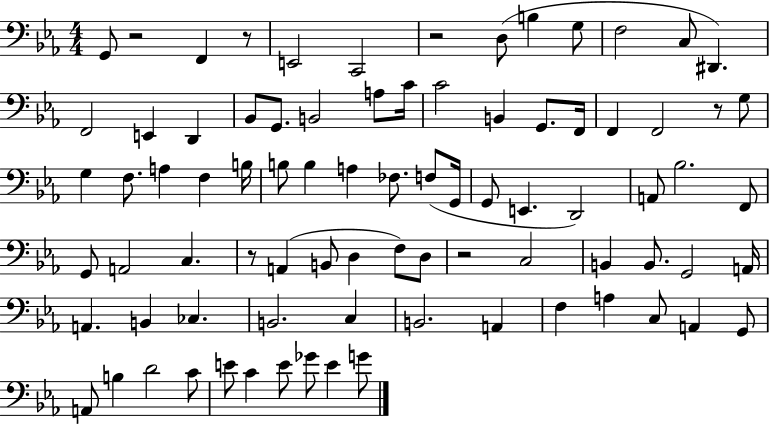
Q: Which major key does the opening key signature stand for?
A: Eb major